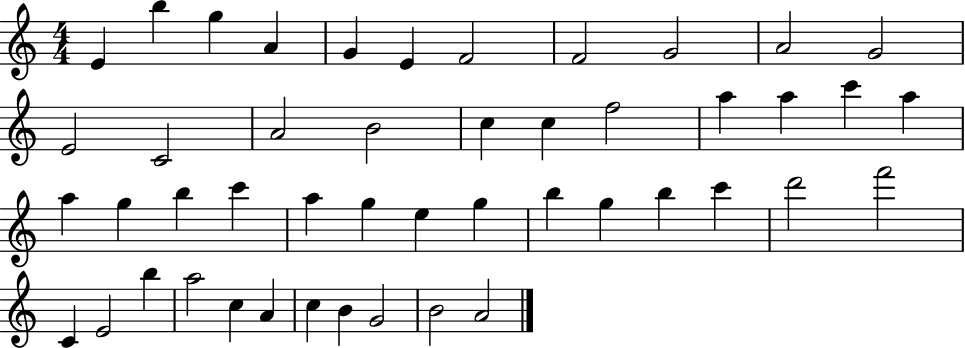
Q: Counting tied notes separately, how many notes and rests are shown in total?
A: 47